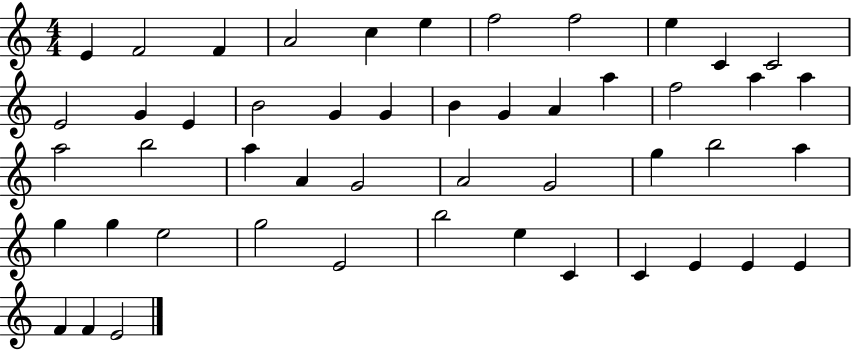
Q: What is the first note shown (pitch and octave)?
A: E4